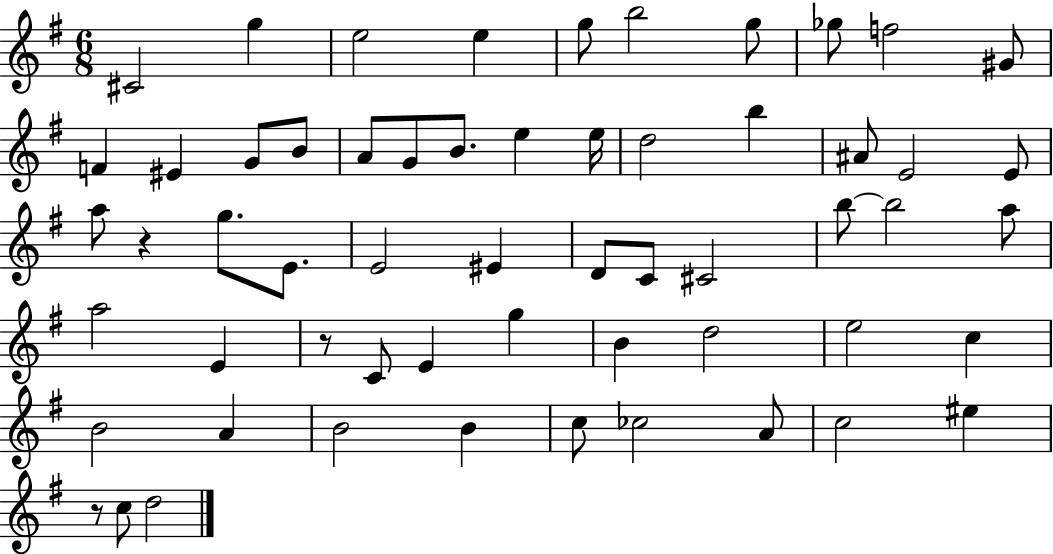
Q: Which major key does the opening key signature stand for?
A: G major